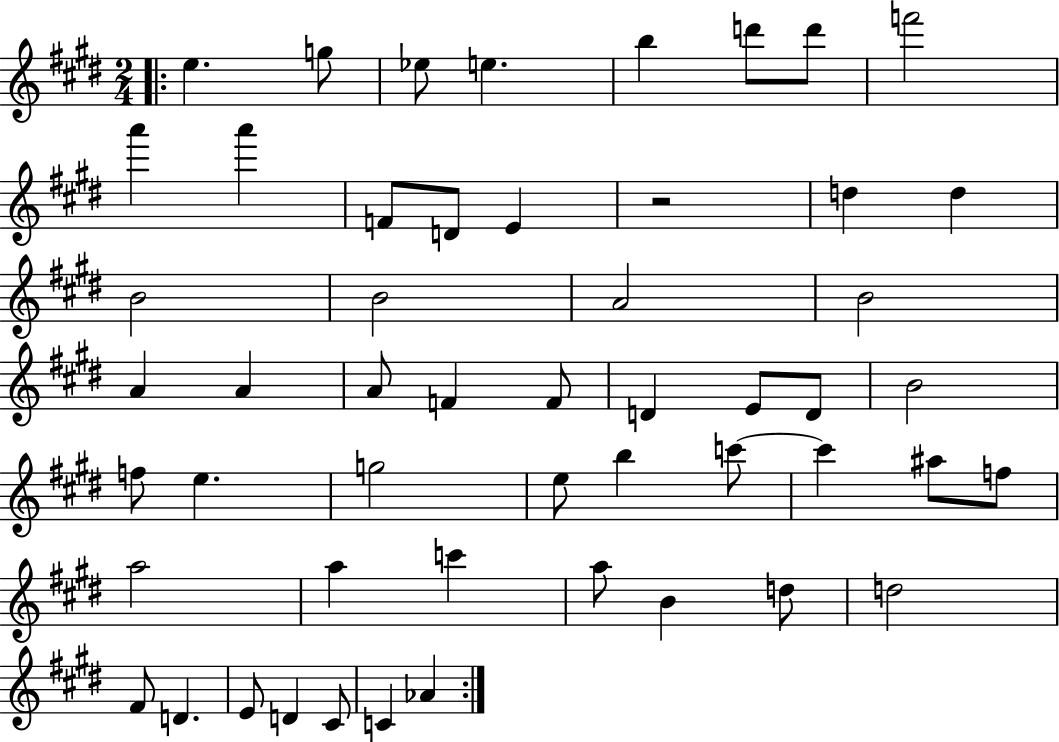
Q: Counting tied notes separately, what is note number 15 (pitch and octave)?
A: D5